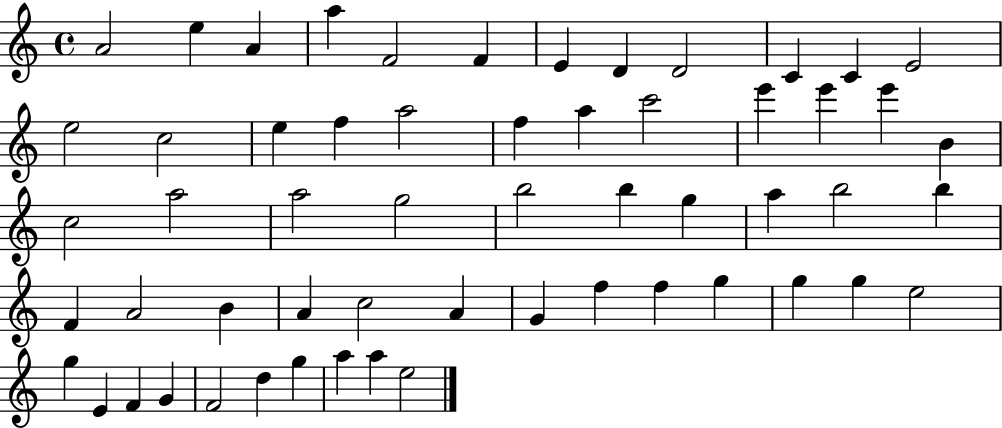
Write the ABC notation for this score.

X:1
T:
M:C
L:1/8
K:C
A4 e2 A2 | a2 F4 F2 | E2 D2 D4 | C2 C2 E4 |
e4 c4 | e2 f2 a4 | f2 a2 c'4 | e'2 e'2 e'2 B2 |
c4 a4 | a4 g4 | b4 b2 g2 | a2 b4 b2 |
F2 A4 B2 | A2 c4 A2 | G2 f2 f2 g2 | g2 g2 e4 |
g2 E2 F2 G2 | F4 d2 g2 | a2 a2 e4 |]